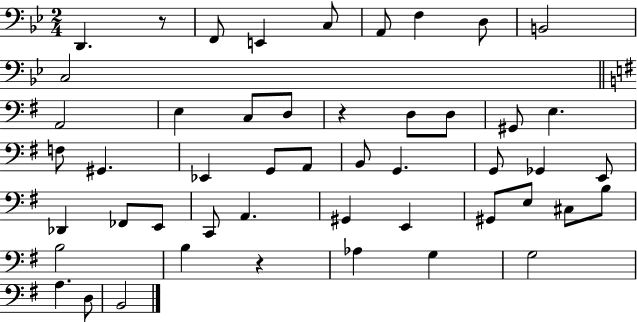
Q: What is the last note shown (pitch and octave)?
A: B2